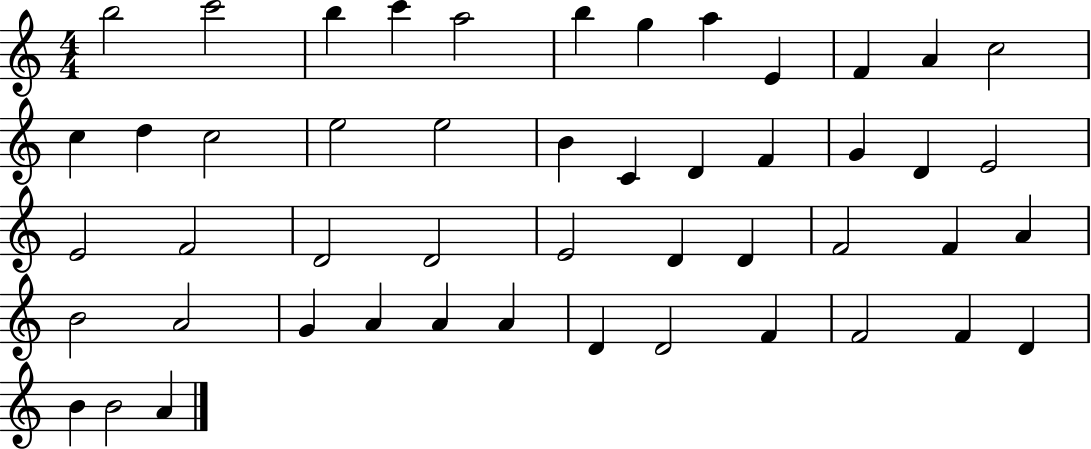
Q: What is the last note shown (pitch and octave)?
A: A4